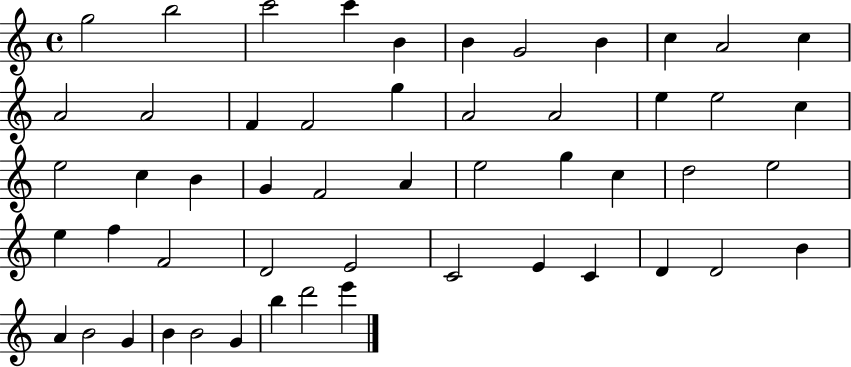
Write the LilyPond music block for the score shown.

{
  \clef treble
  \time 4/4
  \defaultTimeSignature
  \key c \major
  g''2 b''2 | c'''2 c'''4 b'4 | b'4 g'2 b'4 | c''4 a'2 c''4 | \break a'2 a'2 | f'4 f'2 g''4 | a'2 a'2 | e''4 e''2 c''4 | \break e''2 c''4 b'4 | g'4 f'2 a'4 | e''2 g''4 c''4 | d''2 e''2 | \break e''4 f''4 f'2 | d'2 e'2 | c'2 e'4 c'4 | d'4 d'2 b'4 | \break a'4 b'2 g'4 | b'4 b'2 g'4 | b''4 d'''2 e'''4 | \bar "|."
}